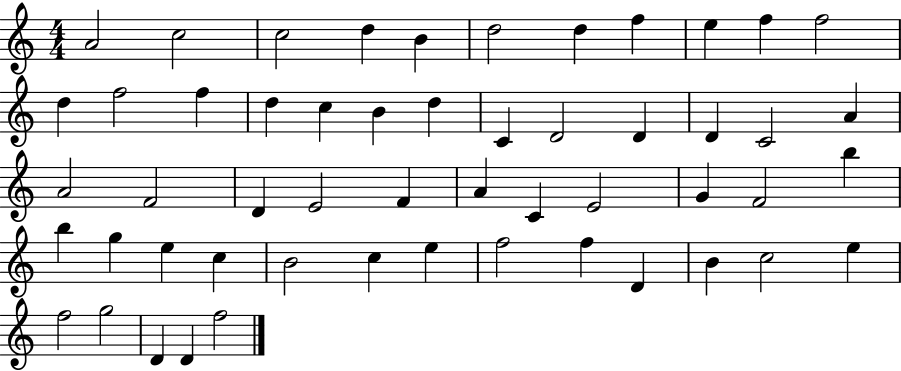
A4/h C5/h C5/h D5/q B4/q D5/h D5/q F5/q E5/q F5/q F5/h D5/q F5/h F5/q D5/q C5/q B4/q D5/q C4/q D4/h D4/q D4/q C4/h A4/q A4/h F4/h D4/q E4/h F4/q A4/q C4/q E4/h G4/q F4/h B5/q B5/q G5/q E5/q C5/q B4/h C5/q E5/q F5/h F5/q D4/q B4/q C5/h E5/q F5/h G5/h D4/q D4/q F5/h